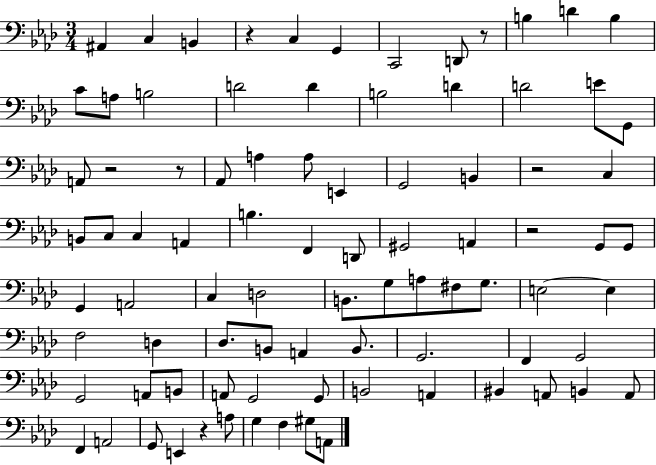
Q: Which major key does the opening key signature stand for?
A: Ab major